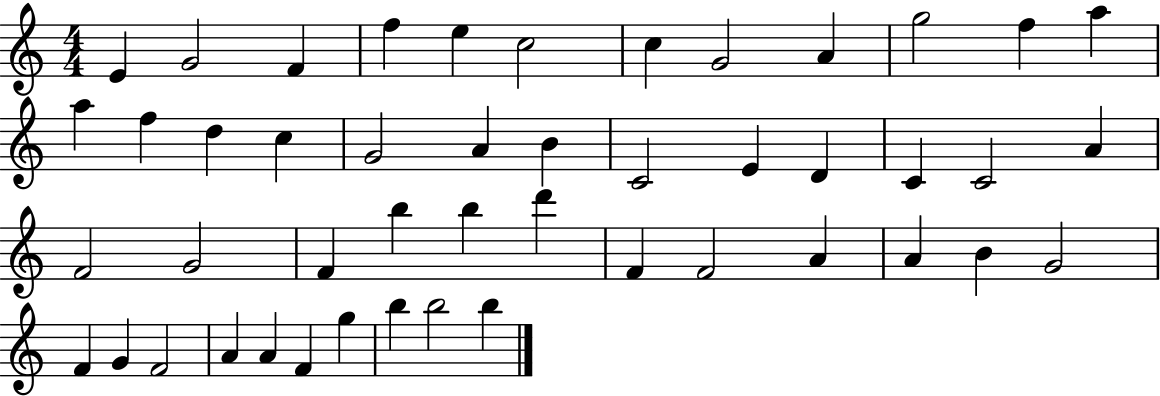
E4/q G4/h F4/q F5/q E5/q C5/h C5/q G4/h A4/q G5/h F5/q A5/q A5/q F5/q D5/q C5/q G4/h A4/q B4/q C4/h E4/q D4/q C4/q C4/h A4/q F4/h G4/h F4/q B5/q B5/q D6/q F4/q F4/h A4/q A4/q B4/q G4/h F4/q G4/q F4/h A4/q A4/q F4/q G5/q B5/q B5/h B5/q